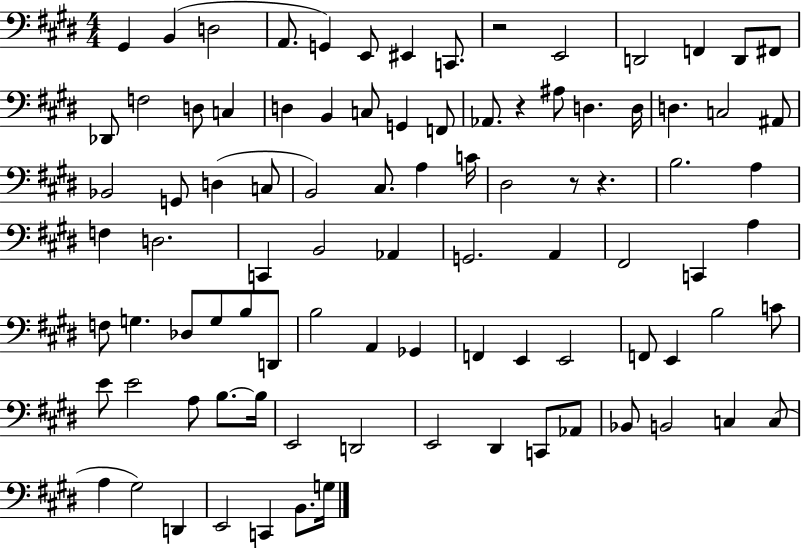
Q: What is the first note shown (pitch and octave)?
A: G#2